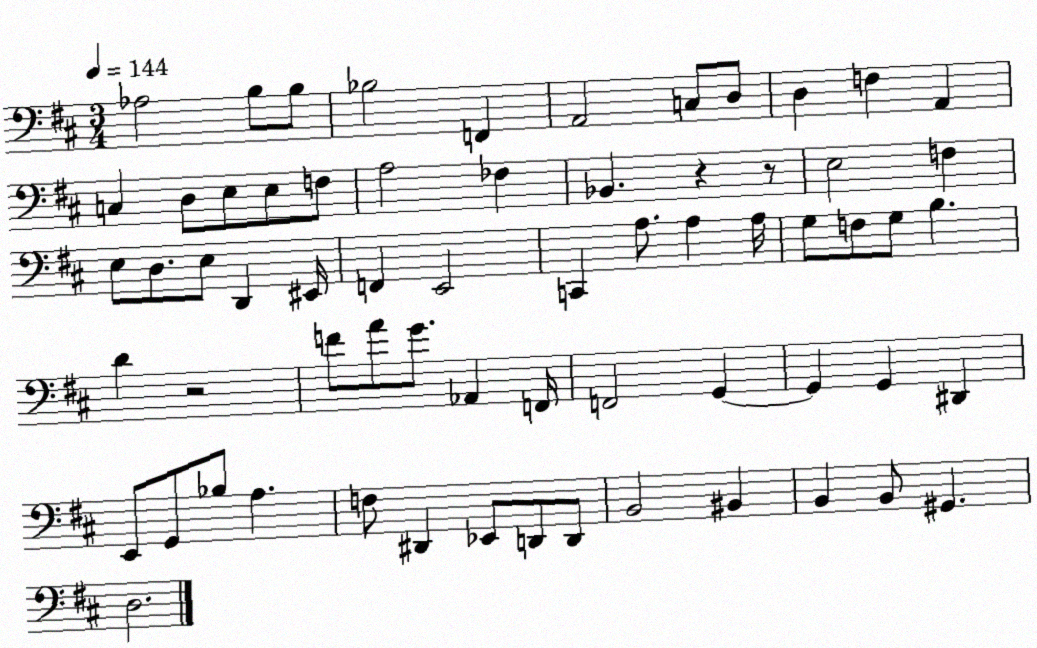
X:1
T:
M:3/4
L:1/8
Q:1/4=144
K:D clef=bass
_A,4 B, B, | _B,4 =F,,2 | A,,4 =C, D, | D,2 =F,2 A,,2 |
=C,2 D, E, E, =F, | A,4 _F,2 | _B,,3 z2 z | E,4 =F,2 |
E, D,3/2 E, D,,2 ^E,,/2 | =F,,2 E,,4 | =C,,2 A,3/2 A,2 A,/2 | G, =F, G, B,3 |
D2 z4 | =F A G3/2 _A,,2 =F,,/2 | =F,,4 G,,2- | G,,2 G,,2 ^D,,2 |
E,, G,, _B, A,3 | =F, ^D,,2 _E,, =D,, =D,, | B,,4 ^B,,2 | B,,2 B,, ^G,,3 |
D,6 |]